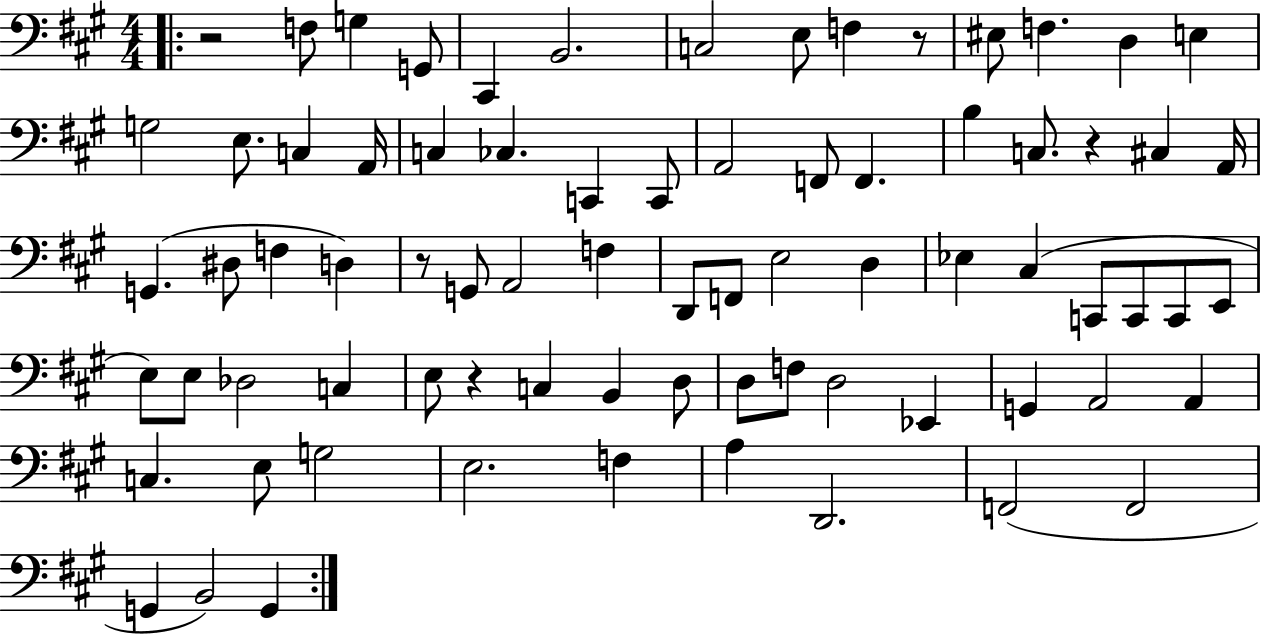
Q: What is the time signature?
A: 4/4